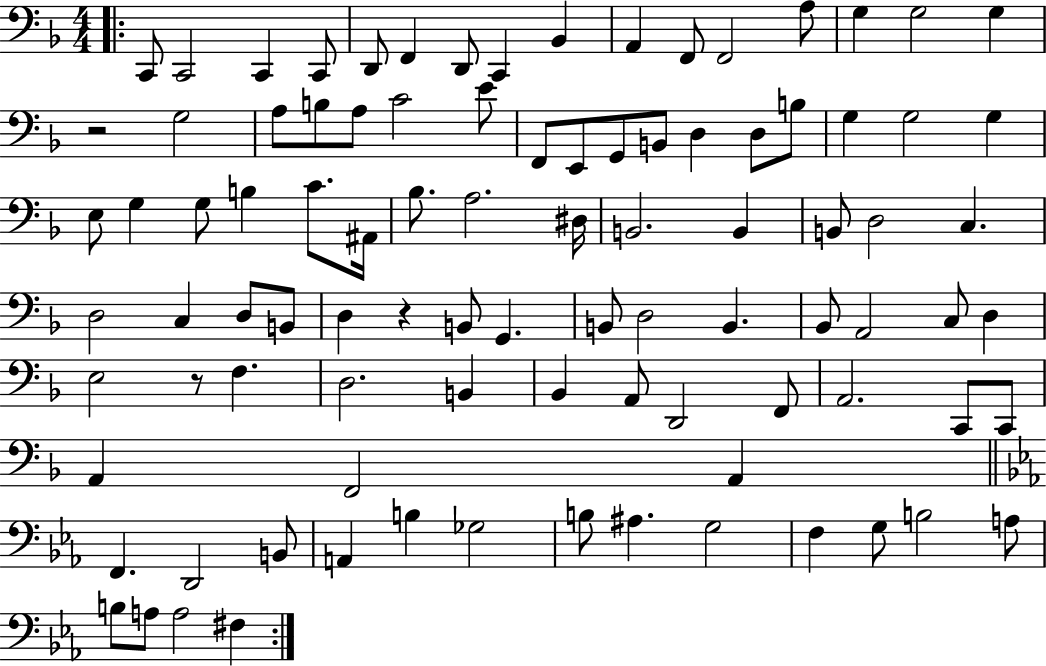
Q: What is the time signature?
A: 4/4